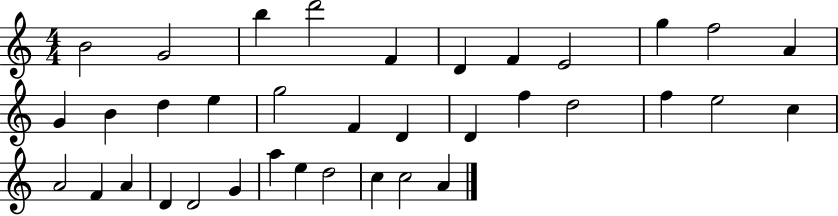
B4/h G4/h B5/q D6/h F4/q D4/q F4/q E4/h G5/q F5/h A4/q G4/q B4/q D5/q E5/q G5/h F4/q D4/q D4/q F5/q D5/h F5/q E5/h C5/q A4/h F4/q A4/q D4/q D4/h G4/q A5/q E5/q D5/h C5/q C5/h A4/q